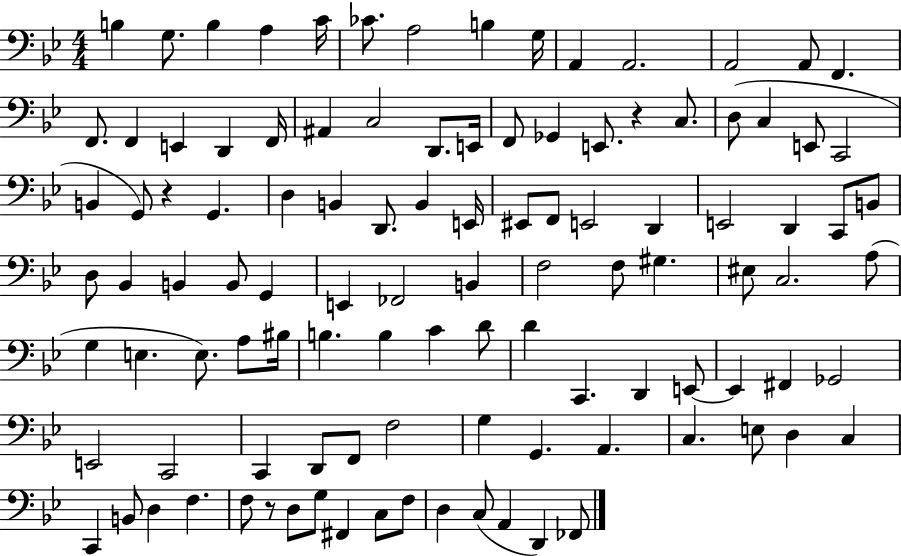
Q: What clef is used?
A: bass